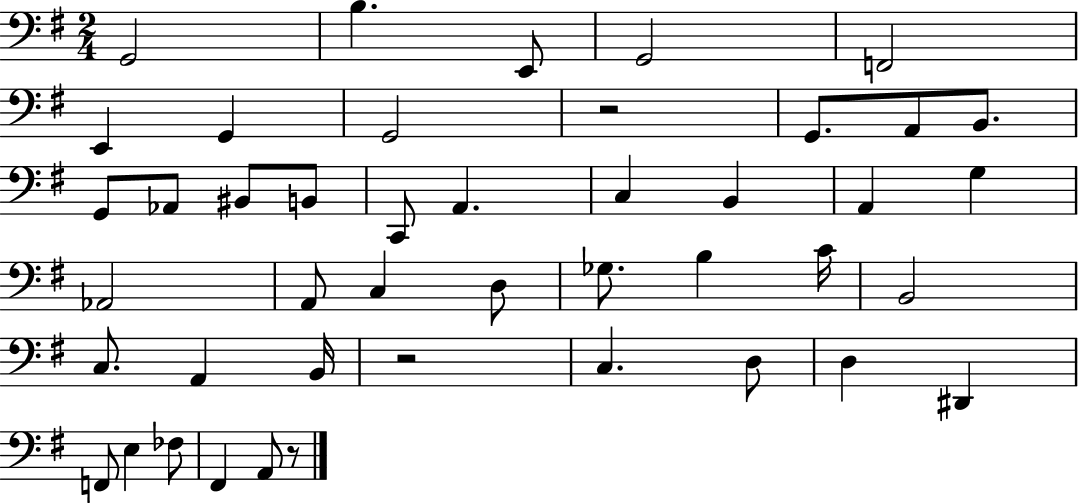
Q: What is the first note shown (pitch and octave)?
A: G2